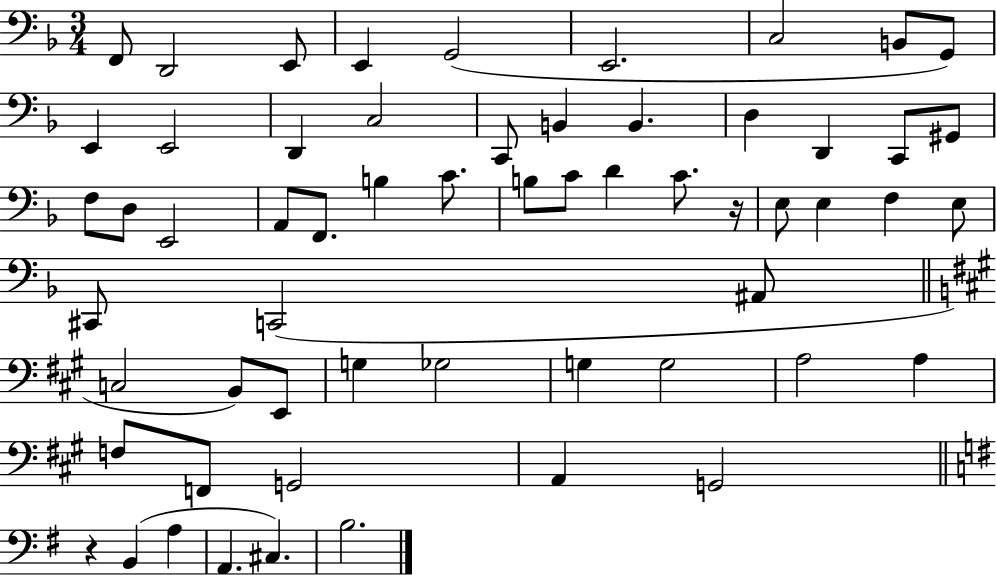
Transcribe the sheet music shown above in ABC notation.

X:1
T:
M:3/4
L:1/8
K:F clef=bass
F,, D,,4 E,, | E,,2 (G,,4 | E,,6 | C,4 =B,, G,,) |
E,,2 E,,4 | D,,2 C,4 | C,, =B,,2 =B,,3 | D,2 D,,2 C,, ^G,, |
F, D, E,,4 | A,, F,,3/2 =B,2 C3/2 | =B, C D2 C3/2 z/2 | E, E,2 F,2 E, |
^C,, (=C,,4 ^A,, ||
K:A clef=bass
=C,4 B,,) E,, | =G,2 _G,4 | =G,2 =G,4 | A,4 A,2 |
=F, =F,, =G,,4 | A,,2 =G,,4 ||
K:G clef=bass
z2 (B,,2 A,2 | A,,3 ^C,3) | B,6 |]